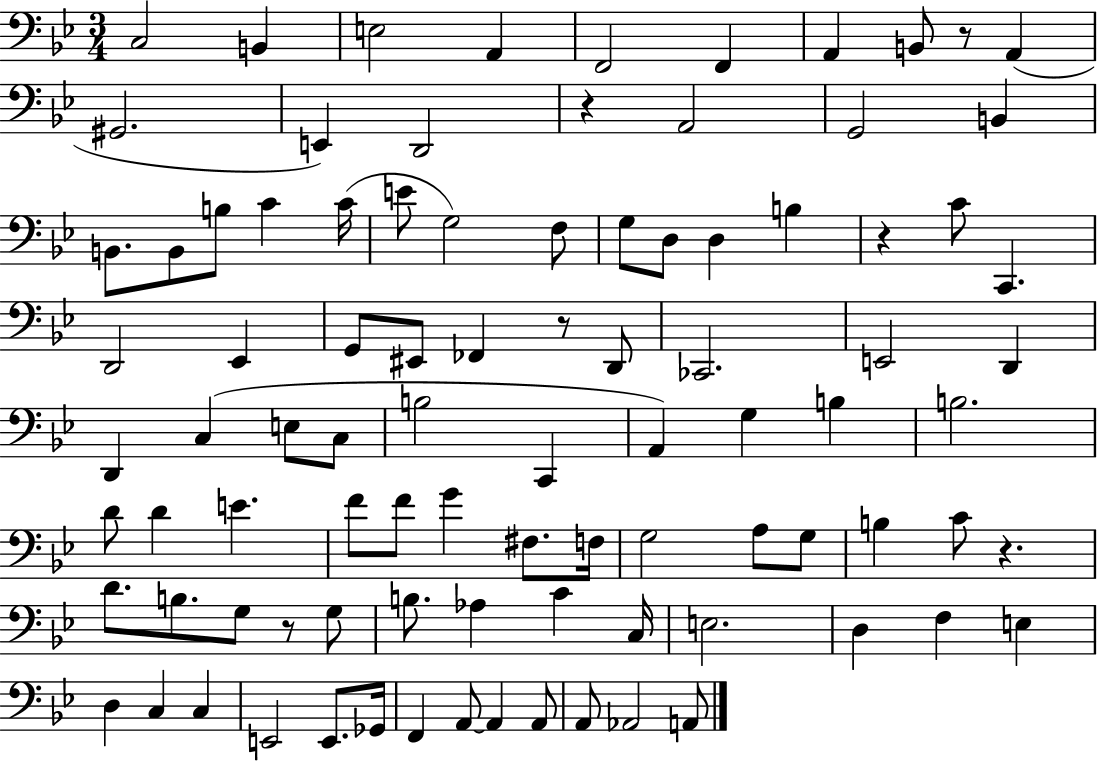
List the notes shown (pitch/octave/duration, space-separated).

C3/h B2/q E3/h A2/q F2/h F2/q A2/q B2/e R/e A2/q G#2/h. E2/q D2/h R/q A2/h G2/h B2/q B2/e. B2/e B3/e C4/q C4/s E4/e G3/h F3/e G3/e D3/e D3/q B3/q R/q C4/e C2/q. D2/h Eb2/q G2/e E#2/e Fb2/q R/e D2/e Cb2/h. E2/h D2/q D2/q C3/q E3/e C3/e B3/h C2/q A2/q G3/q B3/q B3/h. D4/e D4/q E4/q. F4/e F4/e G4/q F#3/e. F3/s G3/h A3/e G3/e B3/q C4/e R/q. D4/e. B3/e. G3/e R/e G3/e B3/e. Ab3/q C4/q C3/s E3/h. D3/q F3/q E3/q D3/q C3/q C3/q E2/h E2/e. Gb2/s F2/q A2/e A2/q A2/e A2/e Ab2/h A2/e